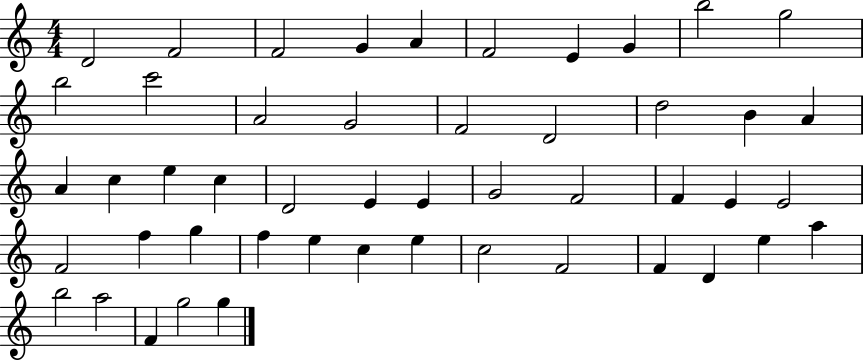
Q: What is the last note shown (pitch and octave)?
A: G5